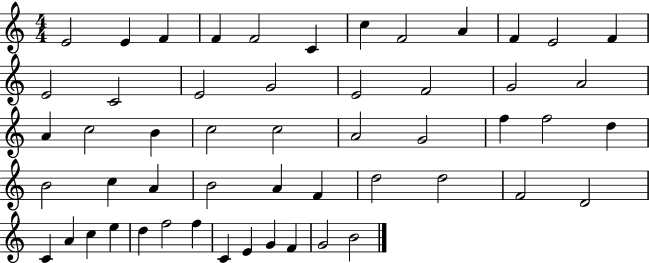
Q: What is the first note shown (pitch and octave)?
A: E4